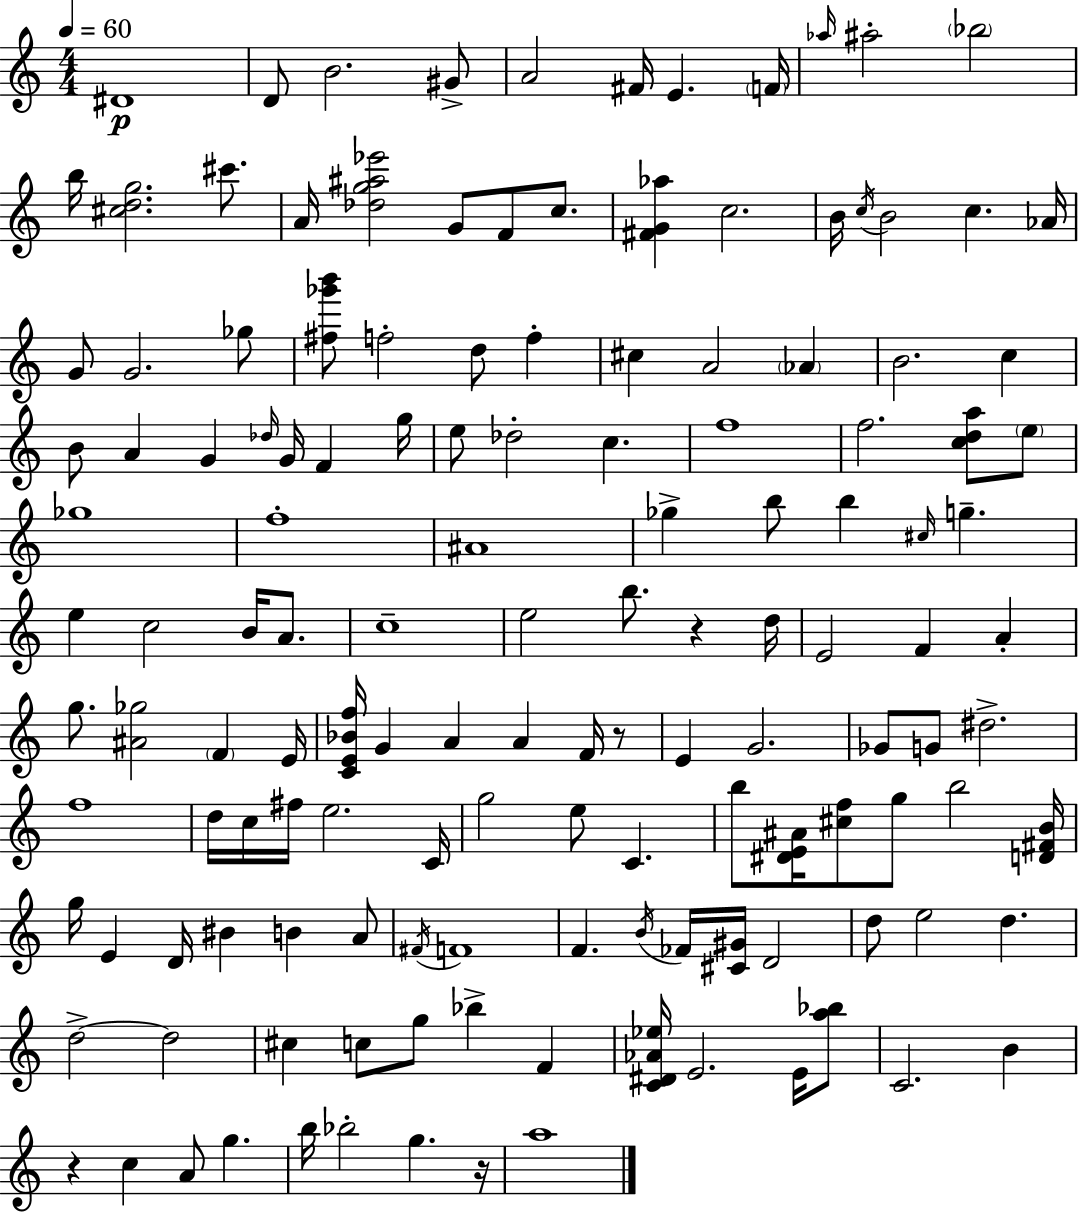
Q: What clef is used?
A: treble